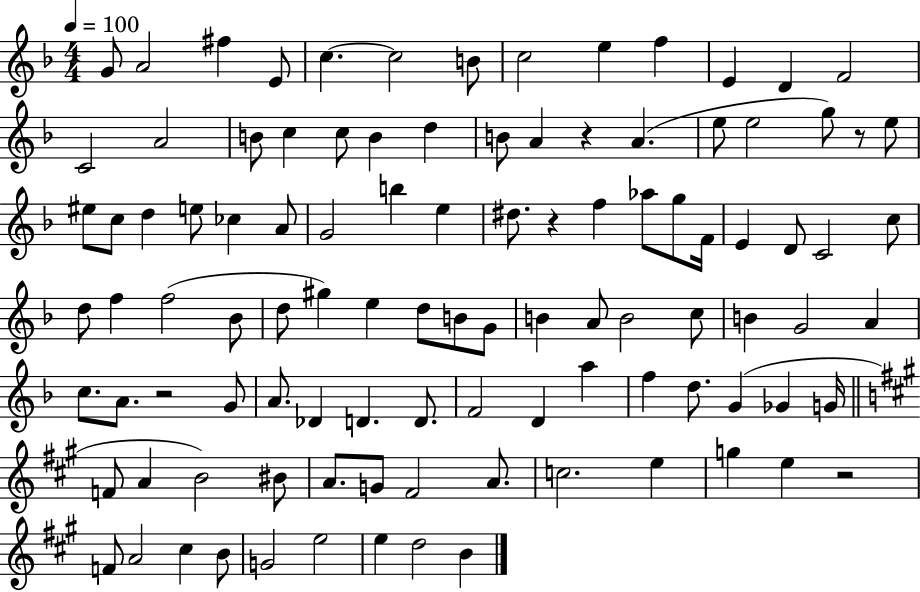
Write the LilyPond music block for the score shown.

{
  \clef treble
  \numericTimeSignature
  \time 4/4
  \key f \major
  \tempo 4 = 100
  g'8 a'2 fis''4 e'8 | c''4.~ c''2 b'8 | c''2 e''4 f''4 | e'4 d'4 f'2 | \break c'2 a'2 | b'8 c''4 c''8 b'4 d''4 | b'8 a'4 r4 a'4.( | e''8 e''2 g''8) r8 e''8 | \break eis''8 c''8 d''4 e''8 ces''4 a'8 | g'2 b''4 e''4 | dis''8. r4 f''4 aes''8 g''8 f'16 | e'4 d'8 c'2 c''8 | \break d''8 f''4 f''2( bes'8 | d''8 gis''4) e''4 d''8 b'8 g'8 | b'4 a'8 b'2 c''8 | b'4 g'2 a'4 | \break c''8. a'8. r2 g'8 | a'8. des'4 d'4. d'8. | f'2 d'4 a''4 | f''4 d''8. g'4( ges'4 g'16 | \break \bar "||" \break \key a \major f'8 a'4 b'2) bis'8 | a'8. g'8 fis'2 a'8. | c''2. e''4 | g''4 e''4 r2 | \break f'8 a'2 cis''4 b'8 | g'2 e''2 | e''4 d''2 b'4 | \bar "|."
}